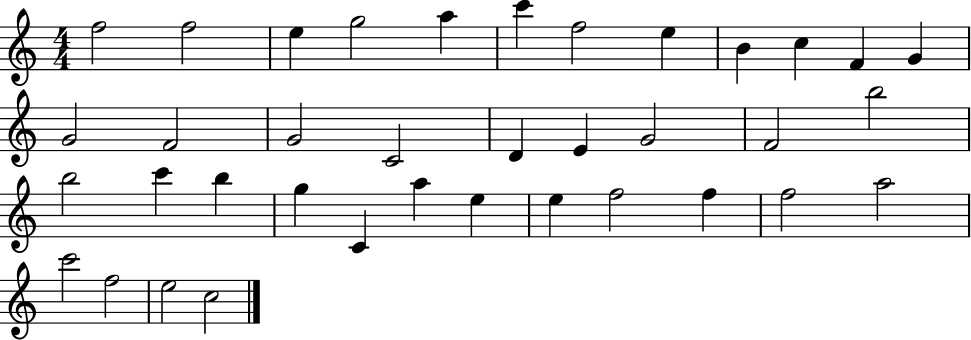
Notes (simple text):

F5/h F5/h E5/q G5/h A5/q C6/q F5/h E5/q B4/q C5/q F4/q G4/q G4/h F4/h G4/h C4/h D4/q E4/q G4/h F4/h B5/h B5/h C6/q B5/q G5/q C4/q A5/q E5/q E5/q F5/h F5/q F5/h A5/h C6/h F5/h E5/h C5/h